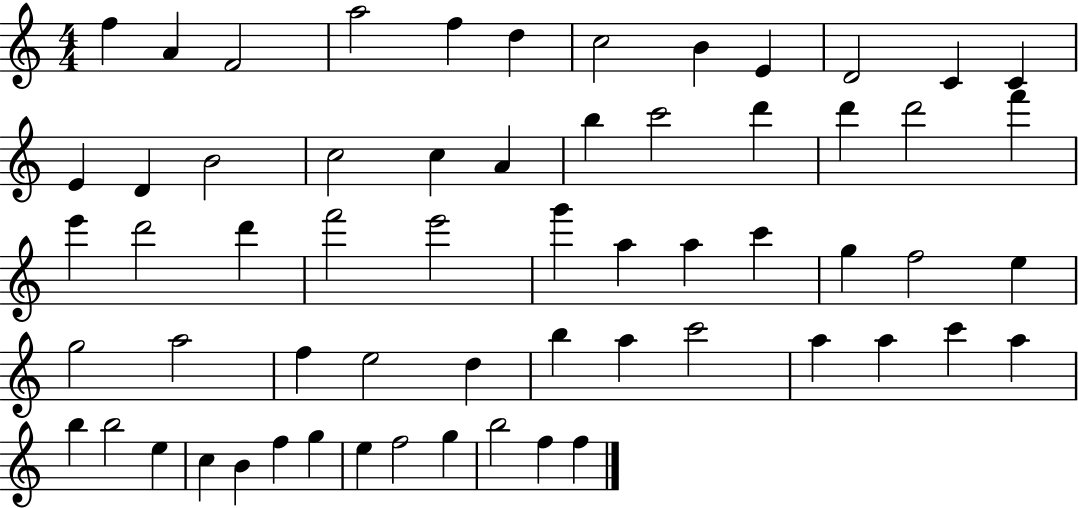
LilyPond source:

{
  \clef treble
  \numericTimeSignature
  \time 4/4
  \key c \major
  f''4 a'4 f'2 | a''2 f''4 d''4 | c''2 b'4 e'4 | d'2 c'4 c'4 | \break e'4 d'4 b'2 | c''2 c''4 a'4 | b''4 c'''2 d'''4 | d'''4 d'''2 f'''4 | \break e'''4 d'''2 d'''4 | f'''2 e'''2 | g'''4 a''4 a''4 c'''4 | g''4 f''2 e''4 | \break g''2 a''2 | f''4 e''2 d''4 | b''4 a''4 c'''2 | a''4 a''4 c'''4 a''4 | \break b''4 b''2 e''4 | c''4 b'4 f''4 g''4 | e''4 f''2 g''4 | b''2 f''4 f''4 | \break \bar "|."
}